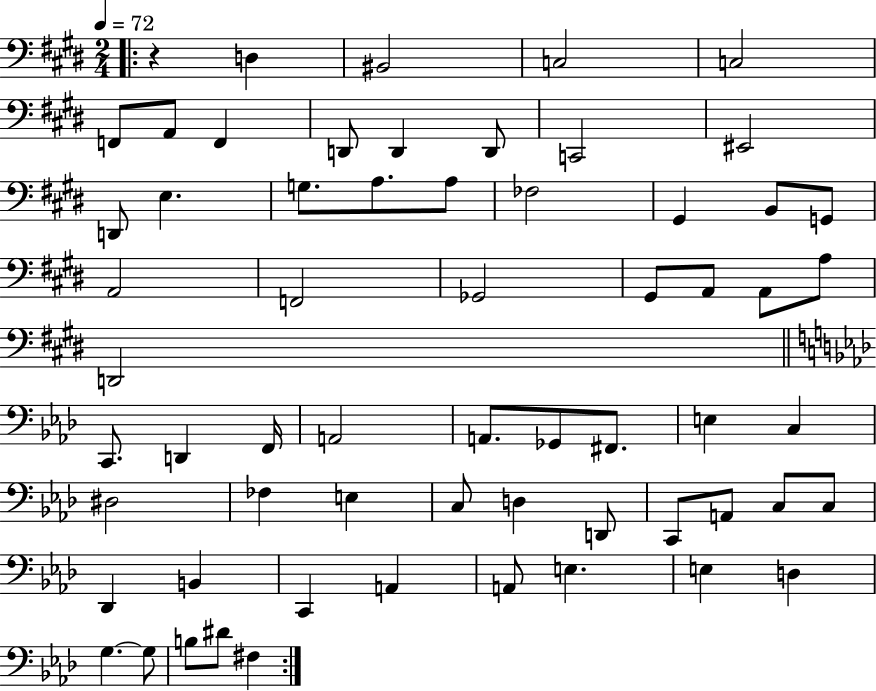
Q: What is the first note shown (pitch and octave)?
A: D3